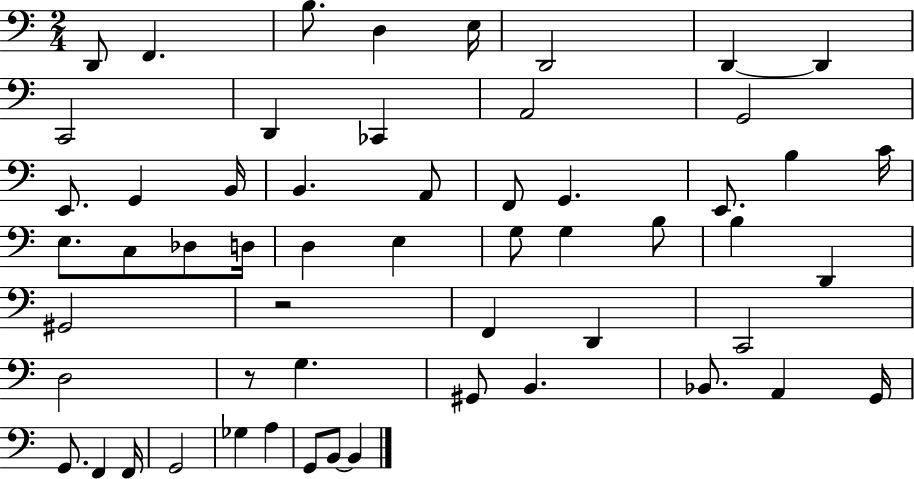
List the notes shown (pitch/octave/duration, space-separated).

D2/e F2/q. B3/e. D3/q E3/s D2/h D2/q D2/q C2/h D2/q Cb2/q A2/h G2/h E2/e. G2/q B2/s B2/q. A2/e F2/e G2/q. E2/e. B3/q C4/s E3/e. C3/e Db3/e D3/s D3/q E3/q G3/e G3/q B3/e B3/q D2/q G#2/h R/h F2/q D2/q C2/h D3/h R/e G3/q. G#2/e B2/q. Bb2/e. A2/q G2/s G2/e. F2/q F2/s G2/h Gb3/q A3/q G2/e B2/e B2/q